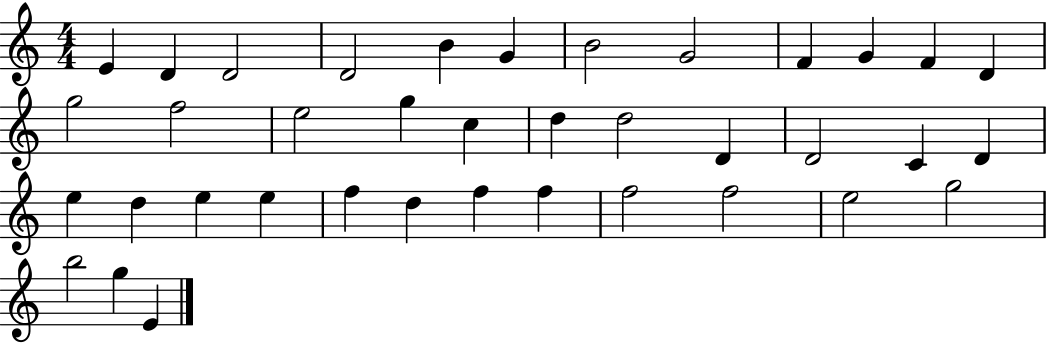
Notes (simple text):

E4/q D4/q D4/h D4/h B4/q G4/q B4/h G4/h F4/q G4/q F4/q D4/q G5/h F5/h E5/h G5/q C5/q D5/q D5/h D4/q D4/h C4/q D4/q E5/q D5/q E5/q E5/q F5/q D5/q F5/q F5/q F5/h F5/h E5/h G5/h B5/h G5/q E4/q